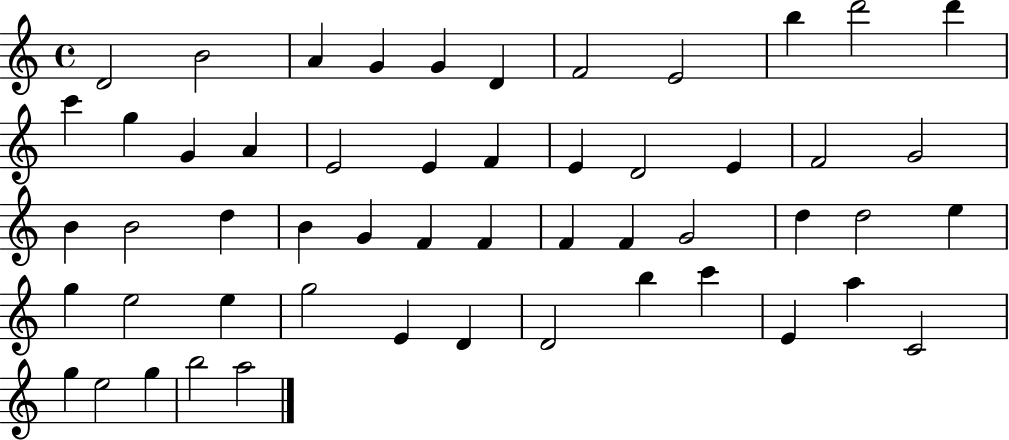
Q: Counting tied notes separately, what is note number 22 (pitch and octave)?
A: F4